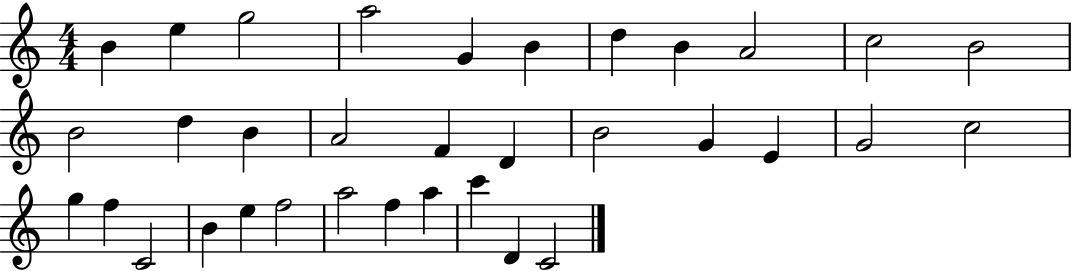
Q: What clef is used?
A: treble